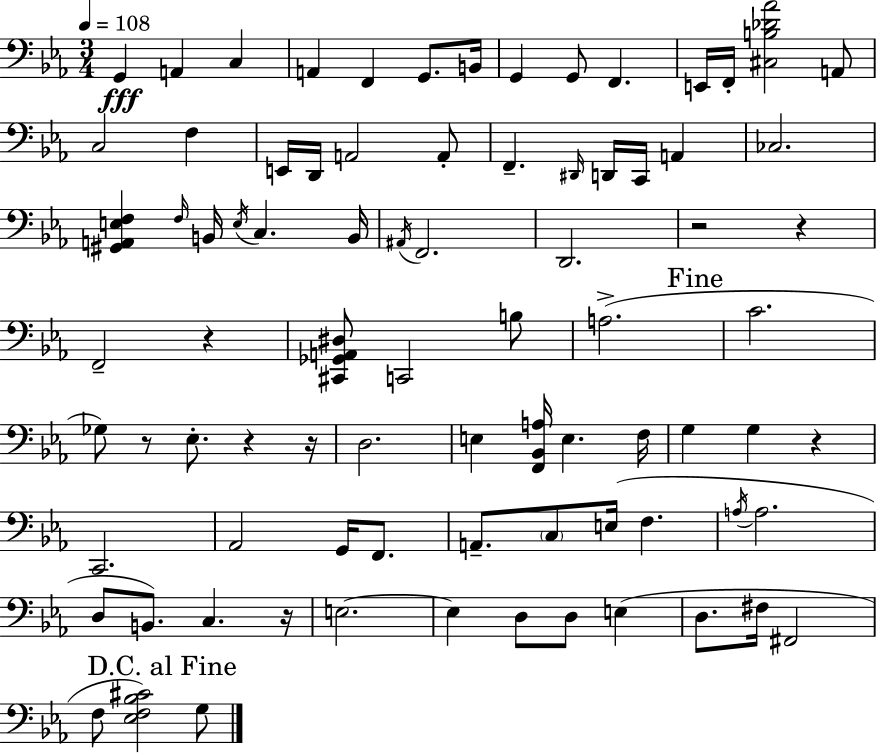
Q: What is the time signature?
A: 3/4